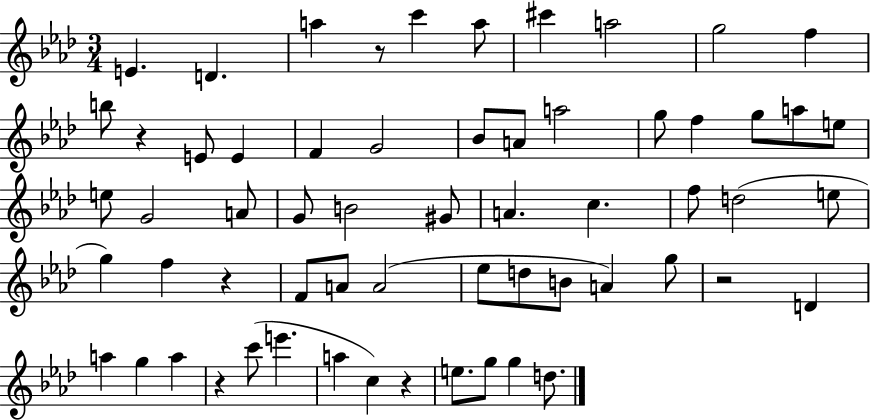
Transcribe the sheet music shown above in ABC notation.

X:1
T:
M:3/4
L:1/8
K:Ab
=E3 =D3 | =a2 z c'2 =a | ^c'2 =a4 | g4 f2 |
=b z2 =E =E2 | F2 G4 | B =A =a4 | g f2 g =a =e |
=e G4 =A | G =B4 ^G | =A3 c3 | f (=d4 =e |
g2) f2 z2 | F =A (=A4 | e =d =B =A2) g | z4 =D2 |
=a2 g2 =a2 | z2 (c' =e'3 | =a2 c2) z2 | =e3/2 g g2 =d3/2 |]